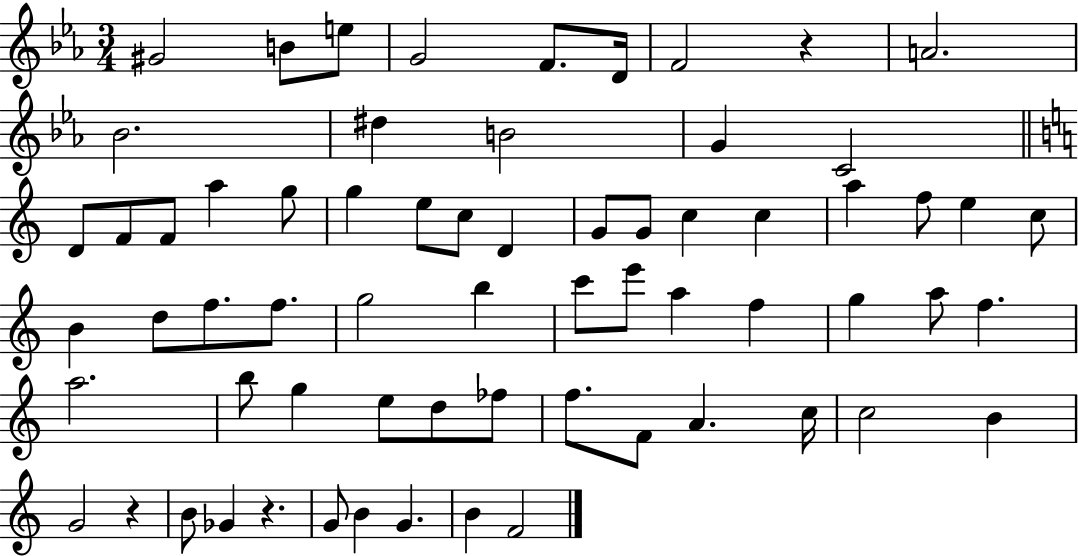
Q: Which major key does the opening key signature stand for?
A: Eb major